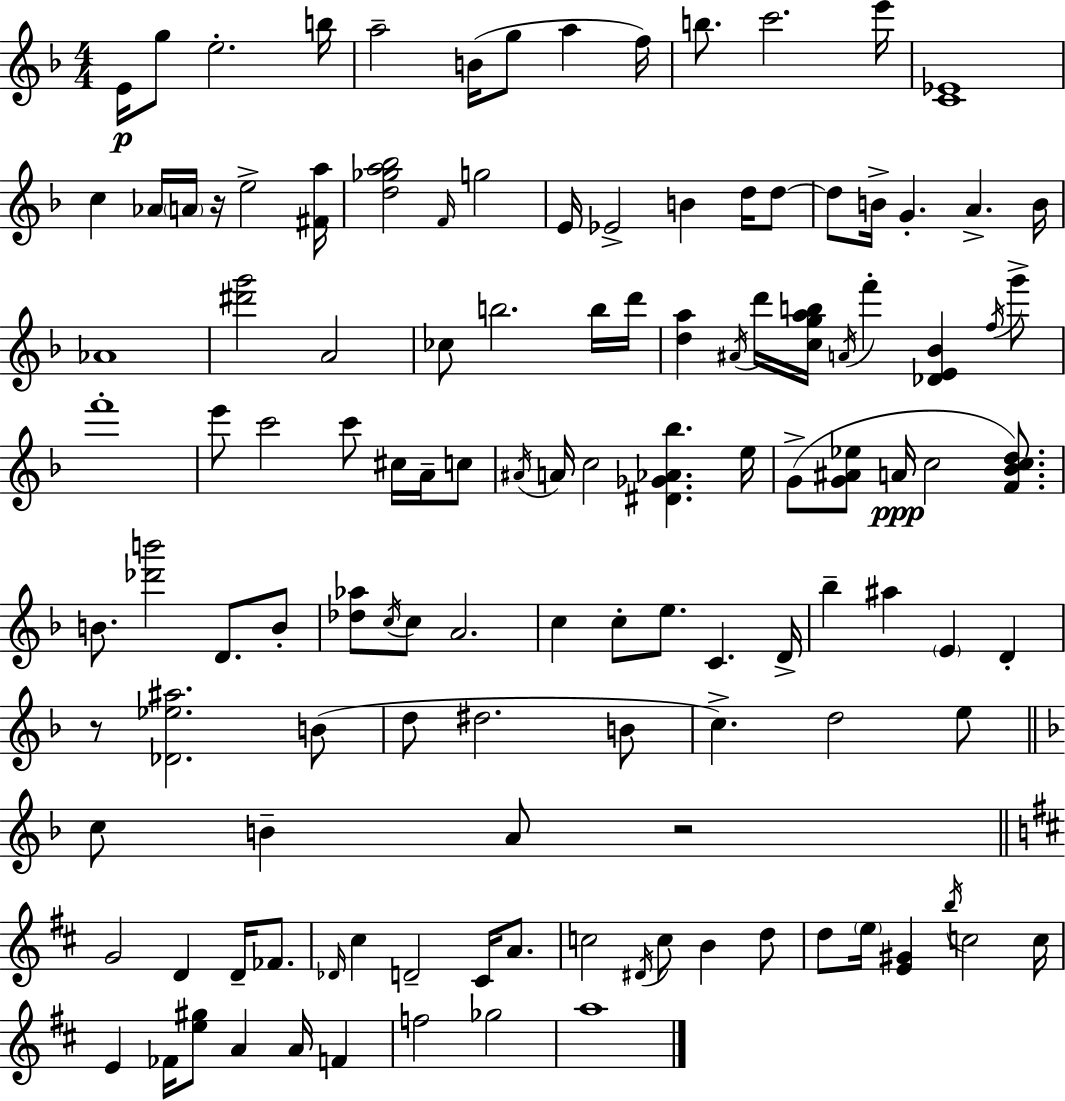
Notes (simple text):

E4/s G5/e E5/h. B5/s A5/h B4/s G5/e A5/q F5/s B5/e. C6/h. E6/s [C4,Eb4]/w C5/q Ab4/s A4/s R/s E5/h [F#4,A5]/s [D5,Gb5,A5,Bb5]/h {F4/s} G5/h E4/s Eb4/h B4/q D5/s D5/e D5/e B4/s G4/q. A4/q. B4/s Ab4/w [D#6,G6]/h A4/h Cb5/e B5/h. B5/s D6/s [D5,A5]/q {A#4/s} D6/s [C5,G5,A5,B5]/s {A4/s} F6/q [Db4,E4,Bb4]/q {F5/s} G6/e F6/w E6/e C6/h C6/e C#5/s A4/s C5/e {A#4/s} A4/s C5/h [D#4,Gb4,Ab4,Bb5]/q. E5/s G4/e [G4,A#4,Eb5]/e A4/s C5/h [F4,Bb4,C5,D5]/e. B4/e. [Db6,B6]/h D4/e. B4/e [Db5,Ab5]/e {C5/s} C5/e A4/h. C5/q C5/e E5/e. C4/q. D4/s Bb5/q A#5/q E4/q D4/q R/e [Db4,Eb5,A#5]/h. B4/e D5/e D#5/h. B4/e C5/q. D5/h E5/e C5/e B4/q A4/e R/h G4/h D4/q D4/s Fb4/e. {Db4/s} C#5/q D4/h C#4/s A4/e. C5/h {D#4/s} C5/e B4/q D5/e D5/e E5/s [E4,G#4]/q {B5/s} C5/h C5/s E4/q Fb4/s [E5,G#5]/e A4/q A4/s F4/q F5/h Gb5/h A5/w